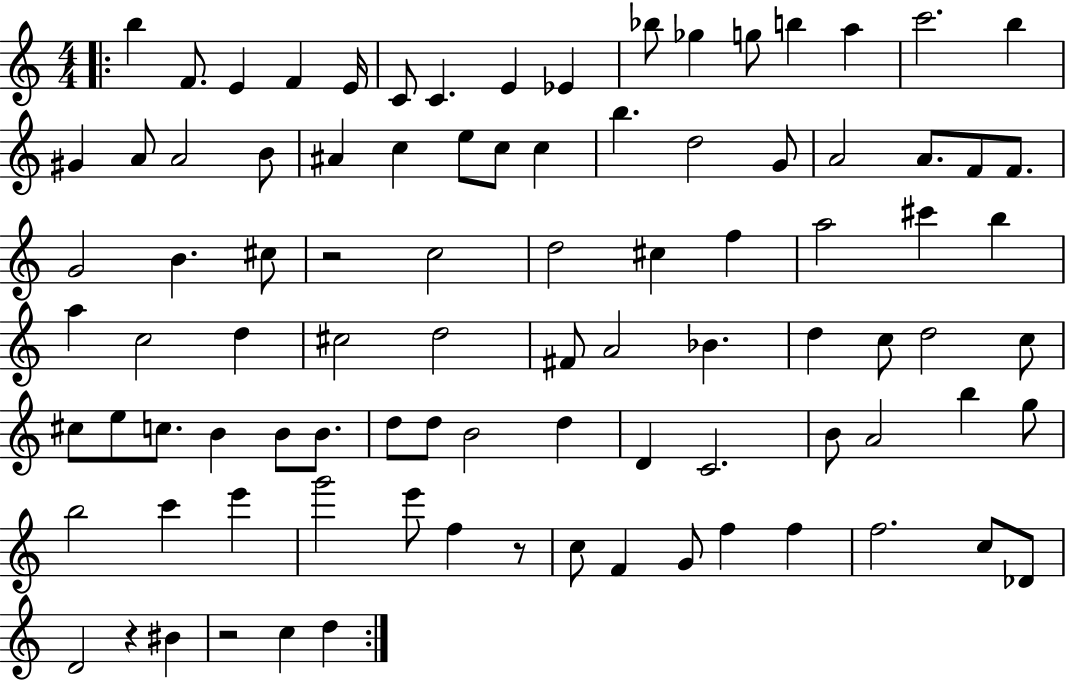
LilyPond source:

{
  \clef treble
  \numericTimeSignature
  \time 4/4
  \key c \major
  \repeat volta 2 { \bar ".|:" b''4 f'8. e'4 f'4 e'16 | c'8 c'4. e'4 ees'4 | bes''8 ges''4 g''8 b''4 a''4 | c'''2. b''4 | \break gis'4 a'8 a'2 b'8 | ais'4 c''4 e''8 c''8 c''4 | b''4. d''2 g'8 | a'2 a'8. f'8 f'8. | \break g'2 b'4. cis''8 | r2 c''2 | d''2 cis''4 f''4 | a''2 cis'''4 b''4 | \break a''4 c''2 d''4 | cis''2 d''2 | fis'8 a'2 bes'4. | d''4 c''8 d''2 c''8 | \break cis''8 e''8 c''8. b'4 b'8 b'8. | d''8 d''8 b'2 d''4 | d'4 c'2. | b'8 a'2 b''4 g''8 | \break b''2 c'''4 e'''4 | g'''2 e'''8 f''4 r8 | c''8 f'4 g'8 f''4 f''4 | f''2. c''8 des'8 | \break d'2 r4 bis'4 | r2 c''4 d''4 | }
}